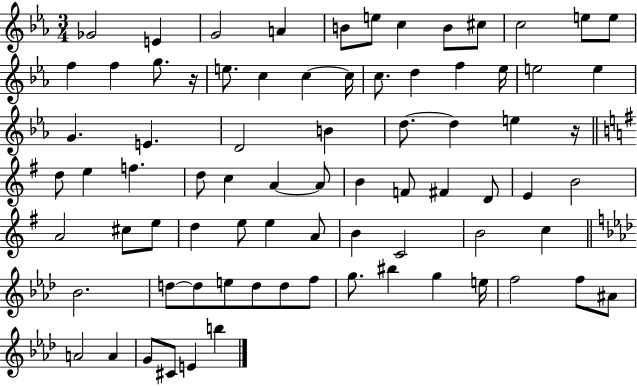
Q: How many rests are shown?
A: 2